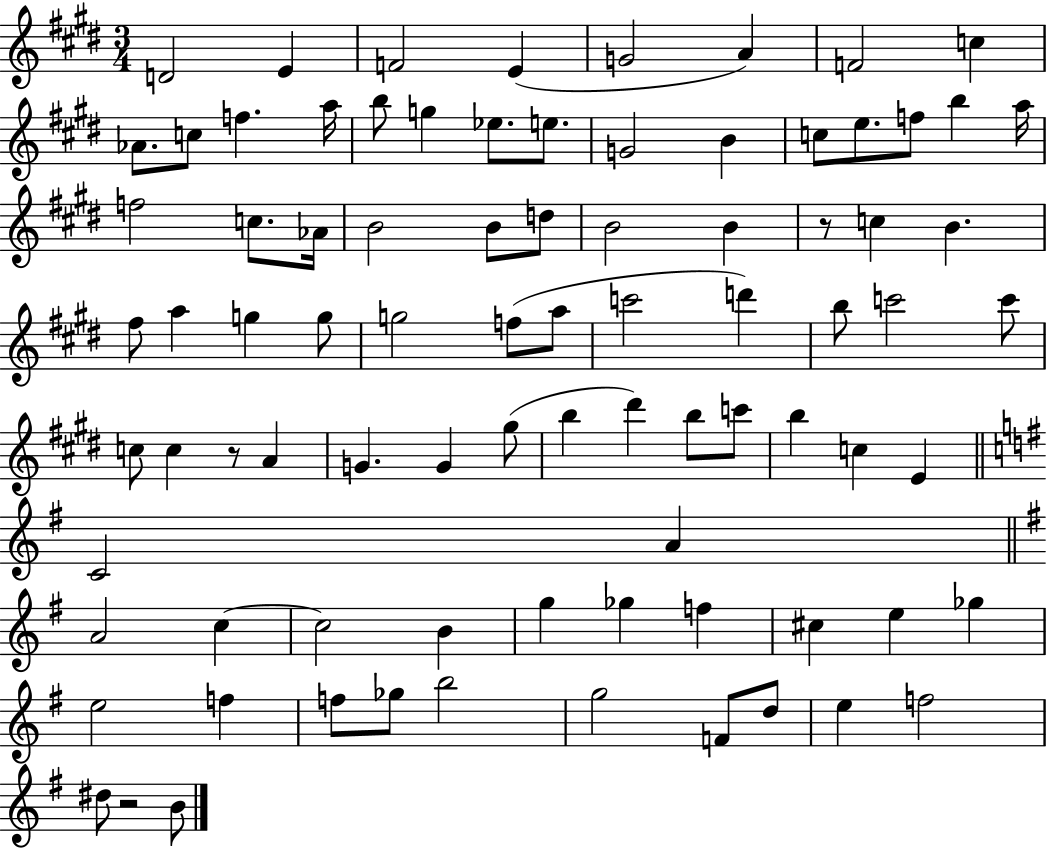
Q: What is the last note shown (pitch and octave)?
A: B4